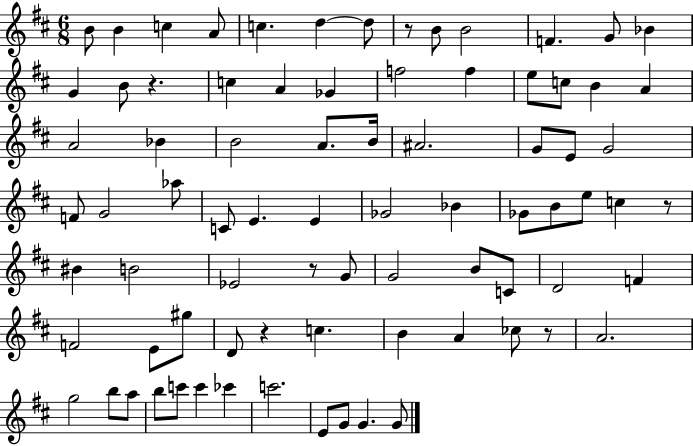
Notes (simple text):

B4/e B4/q C5/q A4/e C5/q. D5/q D5/e R/e B4/e B4/h F4/q. G4/e Bb4/q G4/q B4/e R/q. C5/q A4/q Gb4/q F5/h F5/q E5/e C5/e B4/q A4/q A4/h Bb4/q B4/h A4/e. B4/s A#4/h. G4/e E4/e G4/h F4/e G4/h Ab5/e C4/e E4/q. E4/q Gb4/h Bb4/q Gb4/e B4/e E5/e C5/q R/e B#4/q B4/h Eb4/h R/e G4/e G4/h B4/e C4/e D4/h F4/q F4/h E4/e G#5/e D4/e R/q C5/q. B4/q A4/q Cb5/e R/e A4/h. G5/h B5/e A5/e B5/e C6/e C6/q Cb6/q C6/h. E4/e G4/e G4/q. G4/e